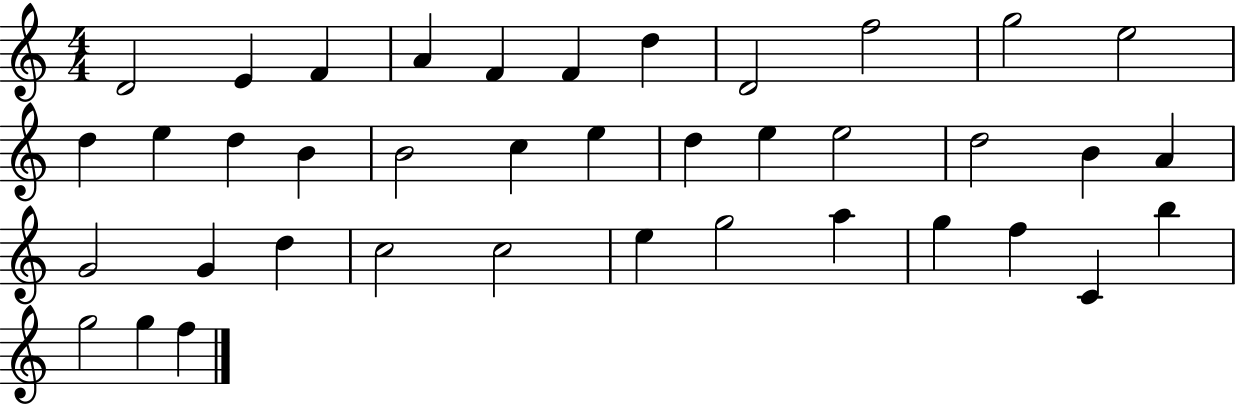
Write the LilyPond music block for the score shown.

{
  \clef treble
  \numericTimeSignature
  \time 4/4
  \key c \major
  d'2 e'4 f'4 | a'4 f'4 f'4 d''4 | d'2 f''2 | g''2 e''2 | \break d''4 e''4 d''4 b'4 | b'2 c''4 e''4 | d''4 e''4 e''2 | d''2 b'4 a'4 | \break g'2 g'4 d''4 | c''2 c''2 | e''4 g''2 a''4 | g''4 f''4 c'4 b''4 | \break g''2 g''4 f''4 | \bar "|."
}